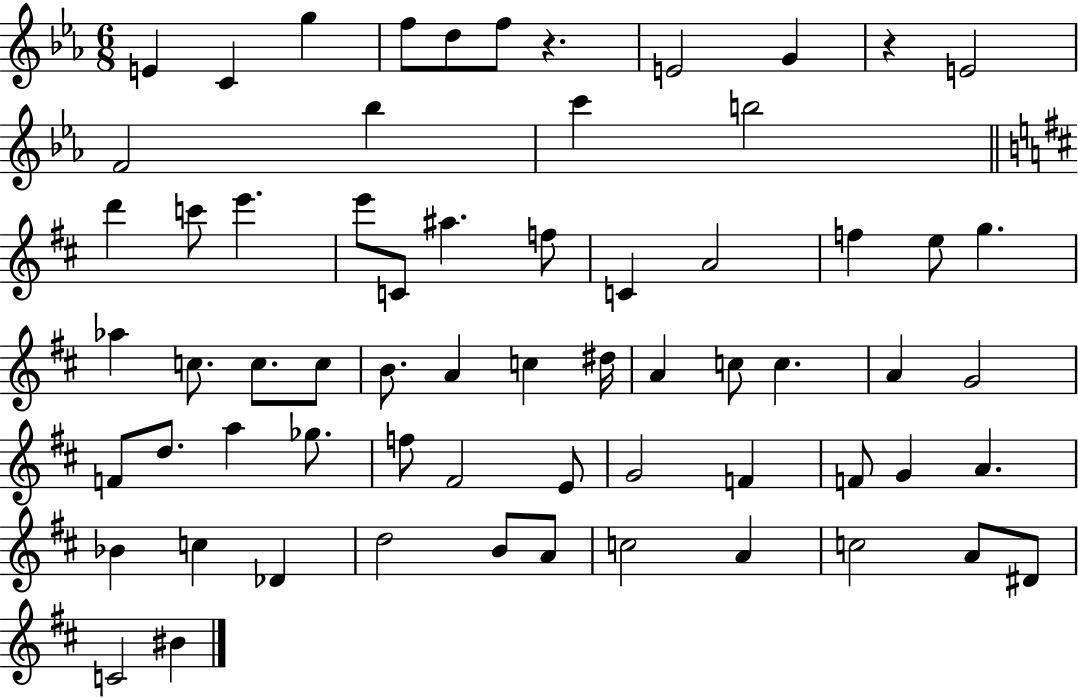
E4/q C4/q G5/q F5/e D5/e F5/e R/q. E4/h G4/q R/q E4/h F4/h Bb5/q C6/q B5/h D6/q C6/e E6/q. E6/e C4/e A#5/q. F5/e C4/q A4/h F5/q E5/e G5/q. Ab5/q C5/e. C5/e. C5/e B4/e. A4/q C5/q D#5/s A4/q C5/e C5/q. A4/q G4/h F4/e D5/e. A5/q Gb5/e. F5/e F#4/h E4/e G4/h F4/q F4/e G4/q A4/q. Bb4/q C5/q Db4/q D5/h B4/e A4/e C5/h A4/q C5/h A4/e D#4/e C4/h B#4/q